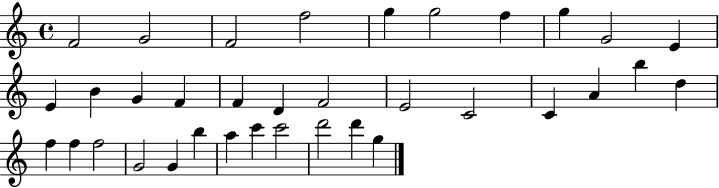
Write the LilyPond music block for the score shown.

{
  \clef treble
  \time 4/4
  \defaultTimeSignature
  \key c \major
  f'2 g'2 | f'2 f''2 | g''4 g''2 f''4 | g''4 g'2 e'4 | \break e'4 b'4 g'4 f'4 | f'4 d'4 f'2 | e'2 c'2 | c'4 a'4 b''4 d''4 | \break f''4 f''4 f''2 | g'2 g'4 b''4 | a''4 c'''4 c'''2 | d'''2 d'''4 g''4 | \break \bar "|."
}